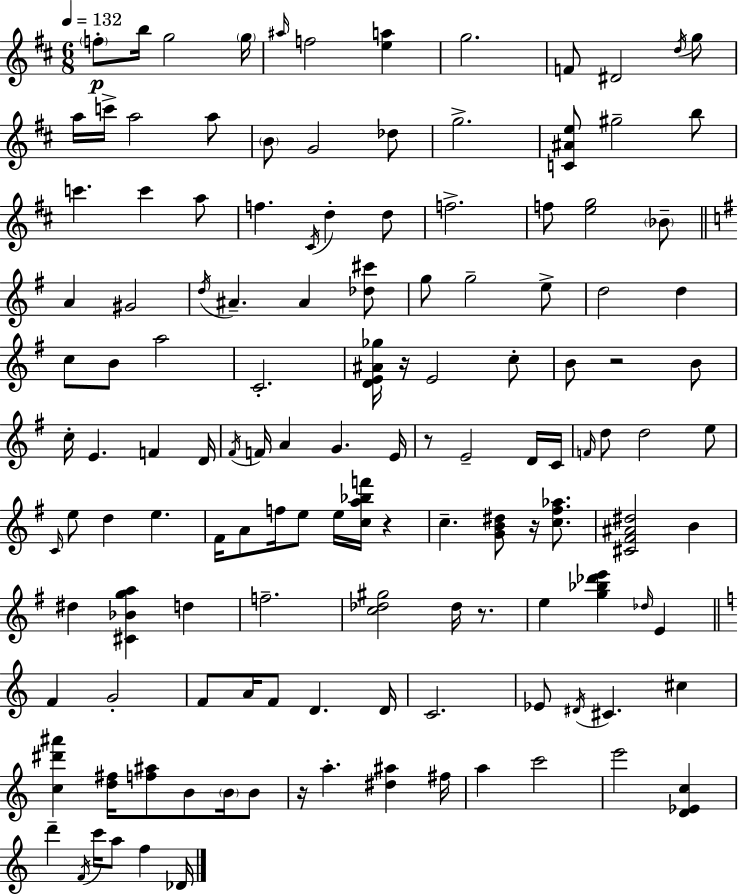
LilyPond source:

{
  \clef treble
  \numericTimeSignature
  \time 6/8
  \key d \major
  \tempo 4 = 132
  \parenthesize f''8-.\p b''16 g''2 \parenthesize g''16 | \grace { ais''16 } f''2 <e'' a''>4 | g''2. | f'8 dis'2 \acciaccatura { d''16 } g''8 | \break a''16 c'''16-> a''2 a''8 | \parenthesize b'8 g'2 des''8 | g''2.-> | <c' ais' e''>8 gis''2-- b''8 | \break c'''4. c'''4 a''8 | f''4. \acciaccatura { cis'16 } d''4-. d''8 | f''2.-> | f''8 <e'' g''>2 \parenthesize bes'8-- | \break \bar "||" \break \key g \major a'4 gis'2 | \acciaccatura { d''16 } ais'4.-- ais'4 <des'' cis'''>8 | g''8 g''2-- e''8-> | d''2 d''4 | \break c''8 b'8 a''2 | c'2.-. | <d' e' ais' ges''>16 r16 e'2 c''8-. | b'8 r2 b'8 | \break c''16-. e'4. f'4 d'16 | \acciaccatura { fis'16 } f'16 a'4 g'4. e'16 | r8 e'2-- d'16 c'16 | \grace { f'16 } d''8 d''2 e''8 | \break \grace { c'16 } e''8 d''4 e''4. | fis'16 a'8 f''16 e''8 e''16 <c'' a'' bes'' f'''>16 r4 | c''4.-- <g' b' dis''>8 r16 <c'' fis'' aes''>8. | <cis' fis' ais' dis''>2 b'4 | \break dis''4 <cis' bes' g'' a''>4 d''4 | f''2.-- | <c'' des'' gis''>2 des''16 r8. | e''4 <g'' bes'' des''' e'''>4 \grace { des''16 } e'4 | \break \bar "||" \break \key c \major f'4 g'2-. | f'8 a'16 f'8 d'4. d'16 | c'2. | ees'8 \acciaccatura { dis'16 } cis'4. cis''4 | \break <c'' dis''' ais'''>4 <d'' fis''>16 <f'' ais''>8 b'8 \parenthesize b'16 b'8 | r16 a''4.-. <dis'' ais''>4 fis''16 | a''4 c'''2 | e'''2 <d' ees' c''>4 | \break d'''4-- \acciaccatura { f'16 } c'''16 a''8 f''4 des'16 | \bar "|."
}